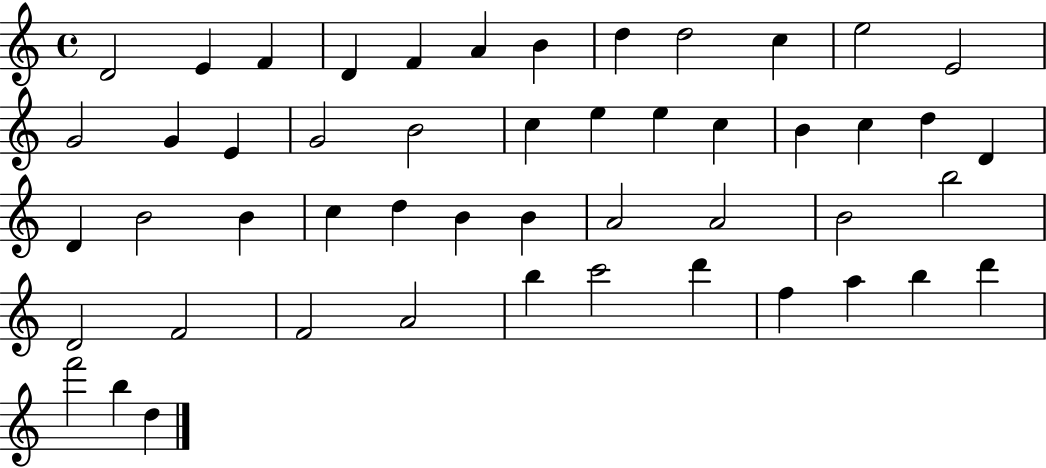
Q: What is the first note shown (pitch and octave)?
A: D4